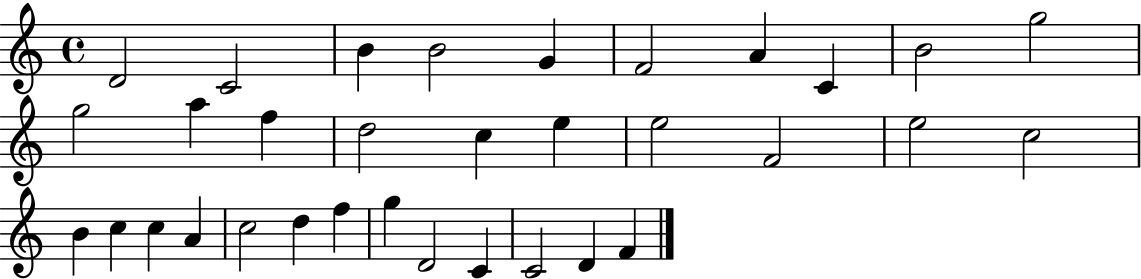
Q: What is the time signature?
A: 4/4